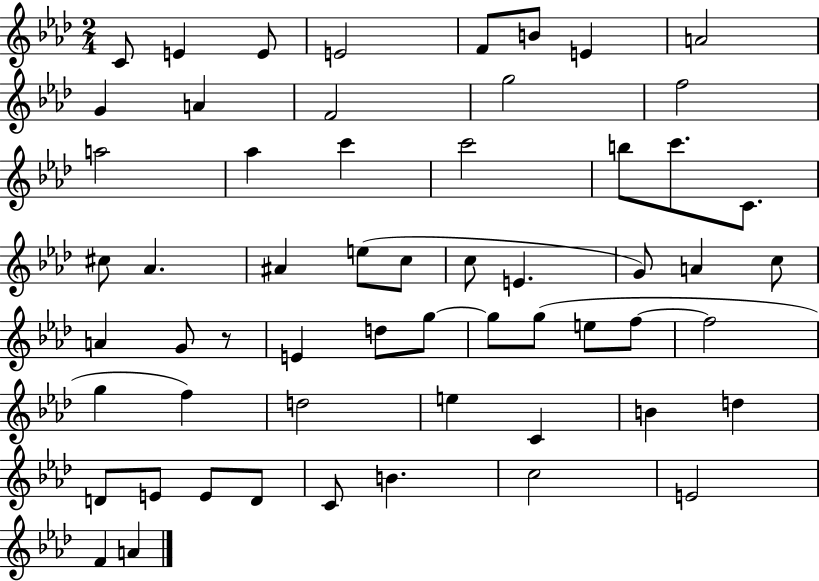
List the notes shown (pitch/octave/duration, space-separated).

C4/e E4/q E4/e E4/h F4/e B4/e E4/q A4/h G4/q A4/q F4/h G5/h F5/h A5/h Ab5/q C6/q C6/h B5/e C6/e. C4/e. C#5/e Ab4/q. A#4/q E5/e C5/e C5/e E4/q. G4/e A4/q C5/e A4/q G4/e R/e E4/q D5/e G5/e G5/e G5/e E5/e F5/e F5/h G5/q F5/q D5/h E5/q C4/q B4/q D5/q D4/e E4/e E4/e D4/e C4/e B4/q. C5/h E4/h F4/q A4/q